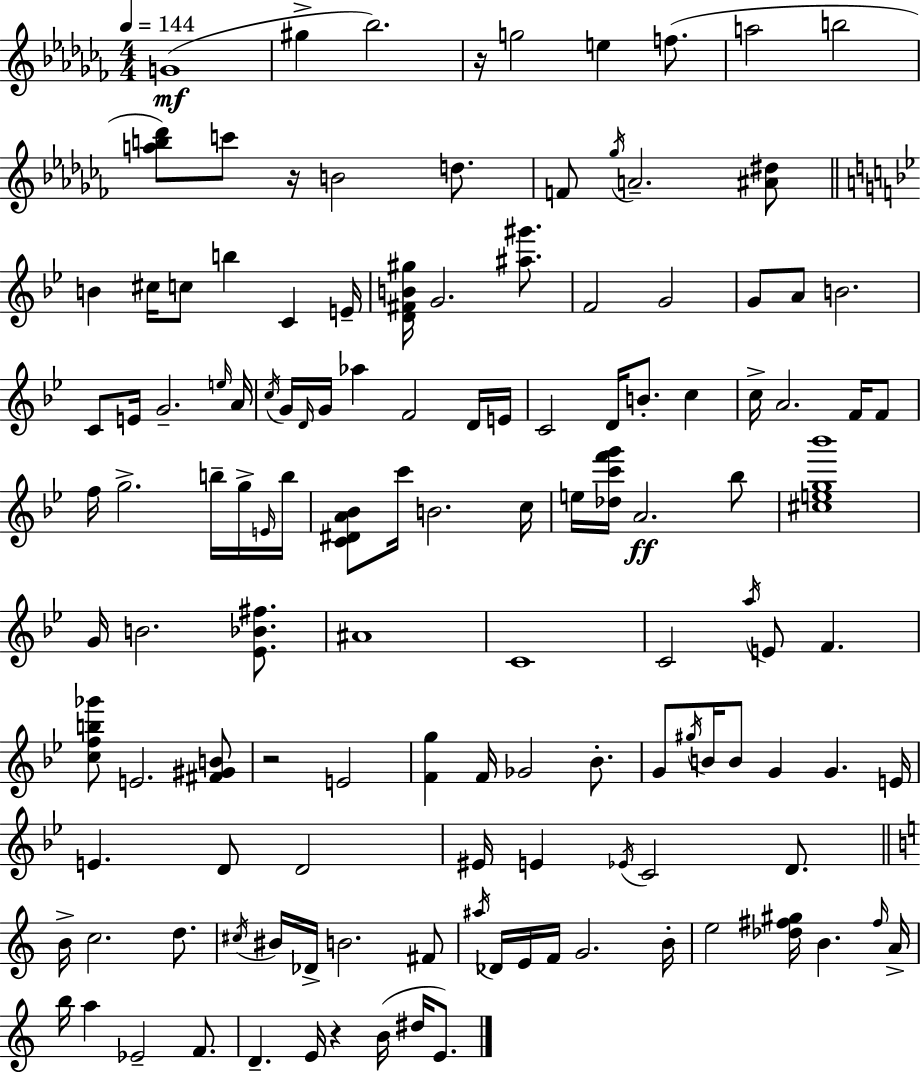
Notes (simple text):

G4/w G#5/q Bb5/h. R/s G5/h E5/q F5/e. A5/h B5/h [A5,B5,Db6]/e C6/e R/s B4/h D5/e. F4/e {Gb5/s} A4/h. [A#4,D#5]/e B4/q C#5/s C5/e B5/q C4/q E4/s [D4,F#4,B4,G#5]/s G4/h. [A#5,G#6]/e. F4/h G4/h G4/e A4/e B4/h. C4/e E4/s G4/h. {E5/s} A4/s {C5/s} G4/s {D4/s} G4/s Ab5/q F4/h D4/s E4/s C4/h D4/s B4/e. C5/q C5/s A4/h. F4/s F4/e F5/s G5/h. B5/s G5/s {E4/s} B5/s [C4,D#4,A4,Bb4]/e C6/s B4/h. C5/s E5/s [Db5,C6,F6,G6]/s A4/h. Bb5/e [C#5,E5,G5,Bb6]/w G4/s B4/h. [Eb4,Bb4,F#5]/e. A#4/w C4/w C4/h {A5/s} E4/e F4/q. [C5,F5,B5,Gb6]/e E4/h. [F#4,G#4,B4]/e R/h E4/h [F4,G5]/q F4/s Gb4/h Bb4/e. G4/e {G#5/s} B4/s B4/e G4/q G4/q. E4/s E4/q. D4/e D4/h E#4/s E4/q {Eb4/s} C4/h D4/e. B4/s C5/h. D5/e. {C#5/s} B#4/s Db4/s B4/h. F#4/e {A#5/s} Db4/s E4/s F4/s G4/h. B4/s E5/h [Db5,F#5,G#5]/s B4/q. {F#5/s} A4/s B5/s A5/q Eb4/h F4/e. D4/q. E4/s R/q B4/s D#5/s E4/e.